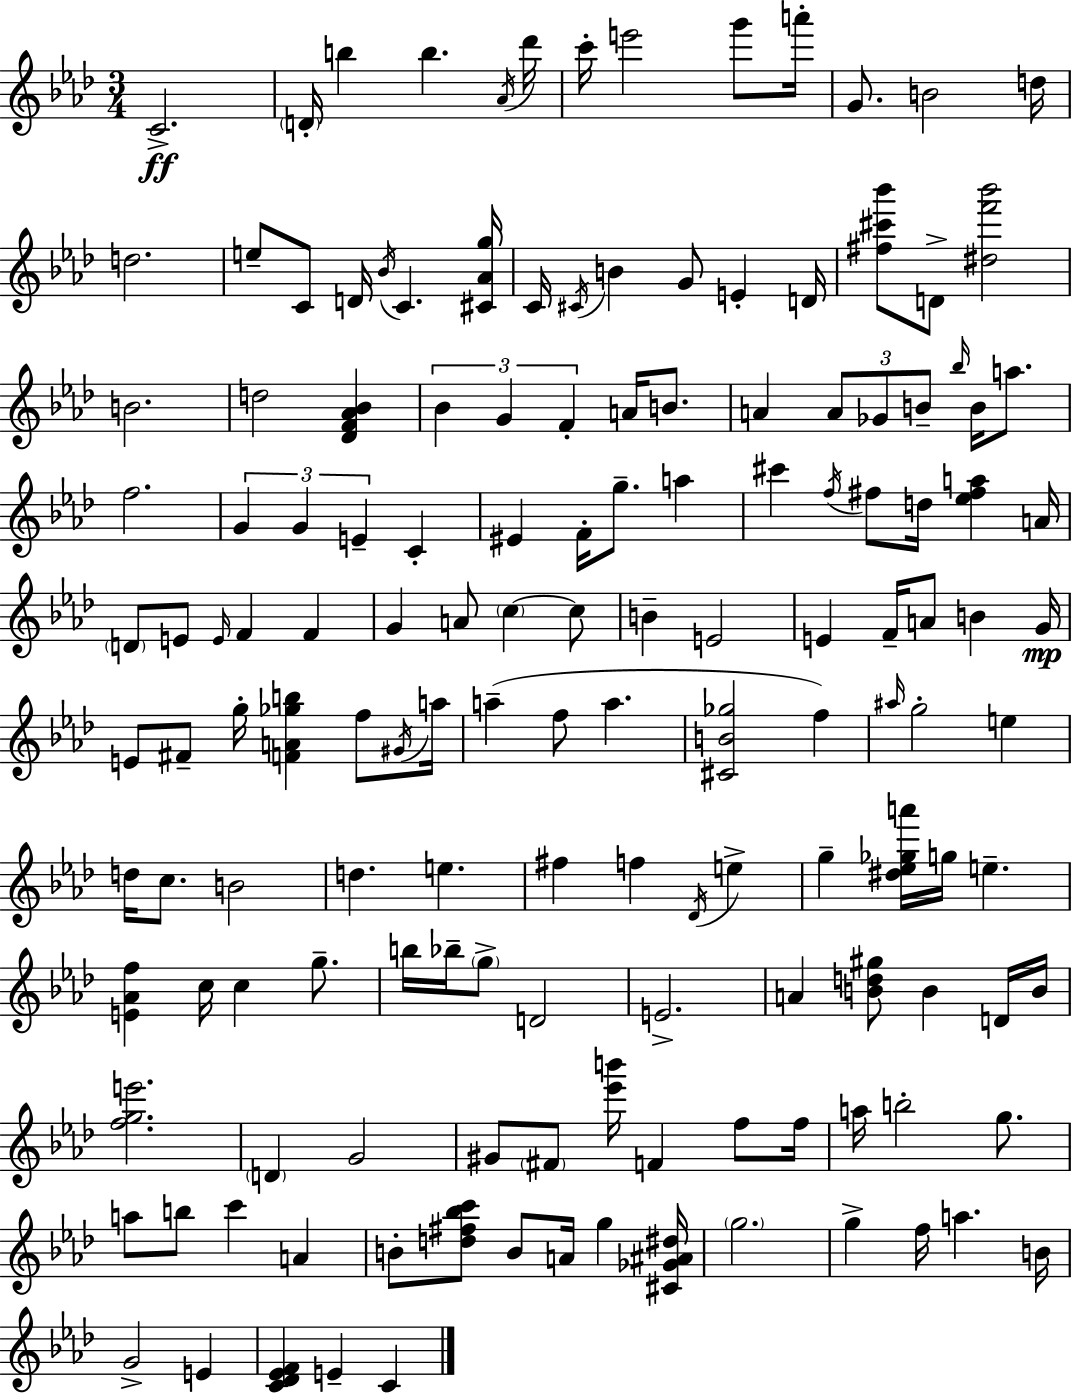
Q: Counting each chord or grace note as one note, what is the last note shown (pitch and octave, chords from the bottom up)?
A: C4